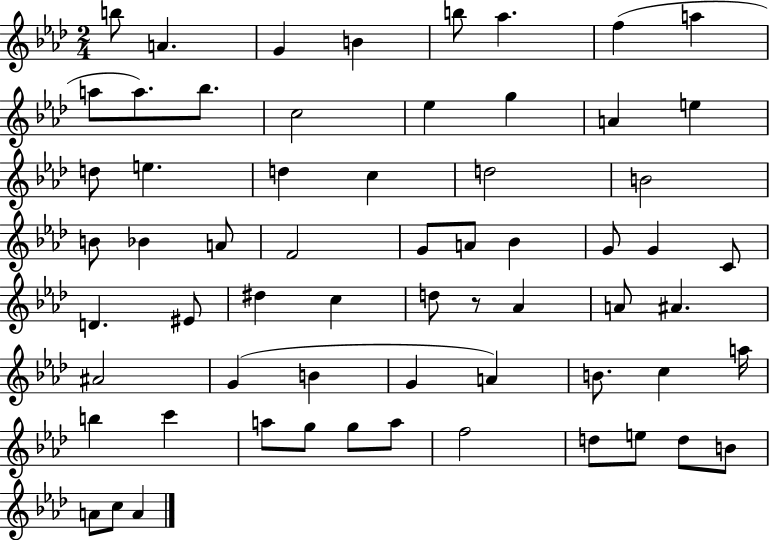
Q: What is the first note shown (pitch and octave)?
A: B5